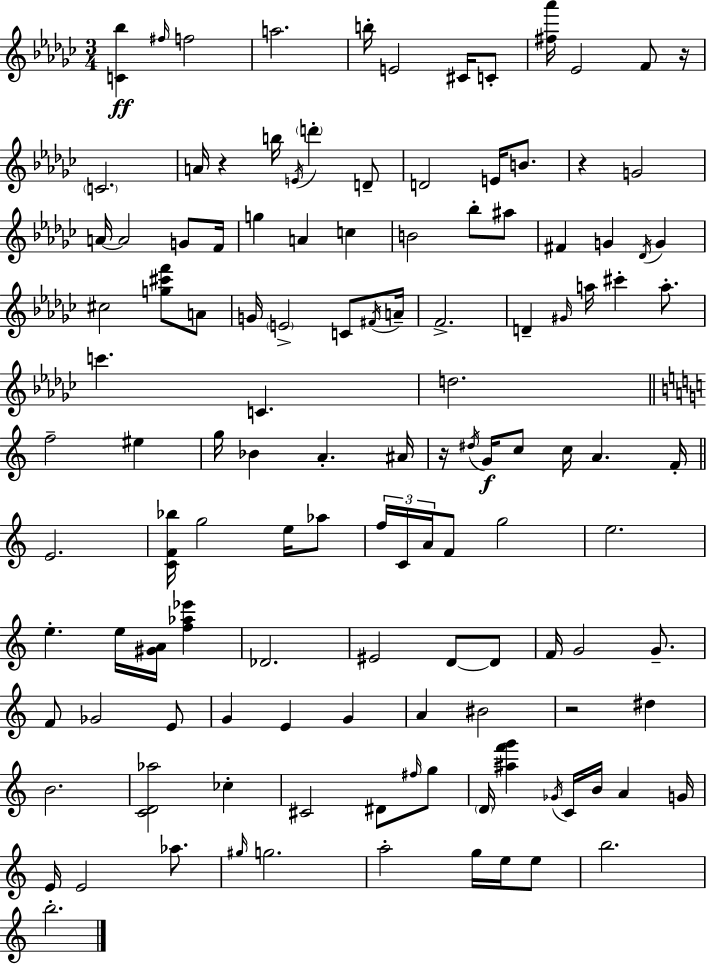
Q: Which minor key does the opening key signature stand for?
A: Eb minor